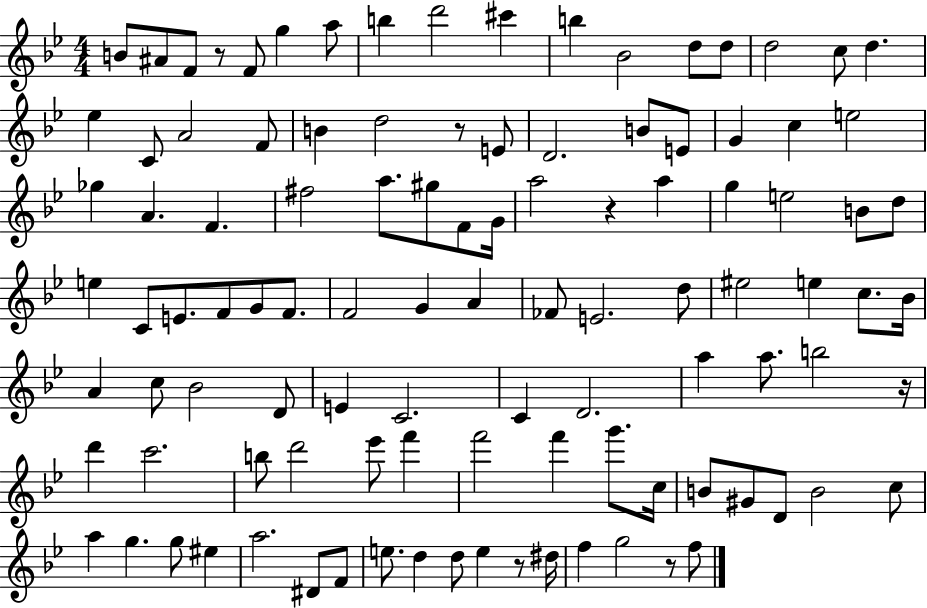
X:1
T:
M:4/4
L:1/8
K:Bb
=B ^A F z F g2 =a | =b2 d'4 ^c'2 | =b2 _B4 d d | d4 c d3 |
e2 C A4 F | =B2 d4 z =E | D6 =B =E | G2 c2 =e4 |
_g2 A3 F3 | ^f4 a3/2 ^g =F =G/2 | a4 z2 a2 | g2 =e4 =B d |
=e2 C =E3/2 F G F3/2 | F4 G2 A2 | _F =E6 d | ^e4 =e2 c3/2 B/2 |
A2 c B4 D | =E2 C6 | C2 D6 | a2 a3/2 =b4 z/2 |
d'2 c'6 | =b d'4 e' f'2 | f'4 f'2 g'3/2 c/2 | =B ^G D =B4 c |
a2 g3 g ^e2 | a6 ^D F | =e3/2 d2 d =e2 z ^d/2 | f2 g4 z f |]